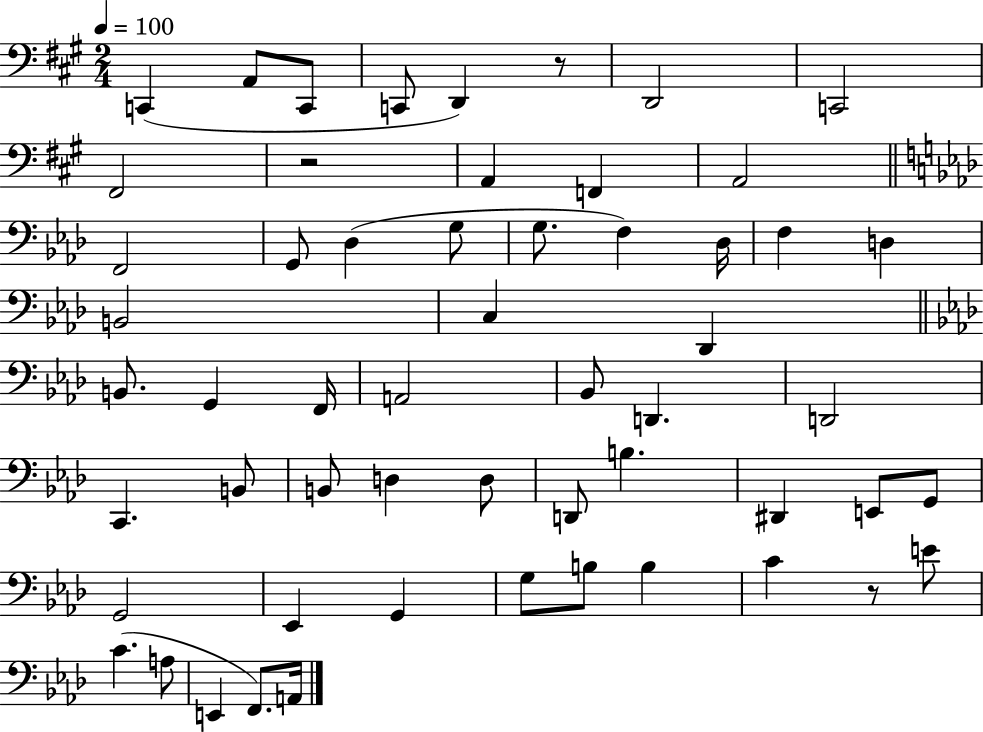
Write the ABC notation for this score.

X:1
T:
M:2/4
L:1/8
Q:1/4=100
K:A clef=bass
(=C,,2 A,, =C,, | =C,, D,,2) z | D,,4 | =C,,4 |
F,,4 | z4 | A,,2 =F,,2 | A,,4 ||
K:Ab clef=bass
F,,4 | G,, (D,2 G, | G,3/2 F,2) D,/2 | F,2 =D,2 |
=B,,4 | C,2 D,,2 ||
K:Ab clef=bass
=B,,3/2 G,,2 F,,/2 | =A,,4 | B,, =D,,3 | =D,,4 |
C,,3 =B,, | =B,, =D,2 =D, | =D,, =B,3 | ^D,,2 =E,, G,, |
G,,4 | E,,2 G,,2 | G, =B, =B,2 | C2 z =E |
(C3 =A, | =E,,2 F,,3/2) =A,,/2 |]